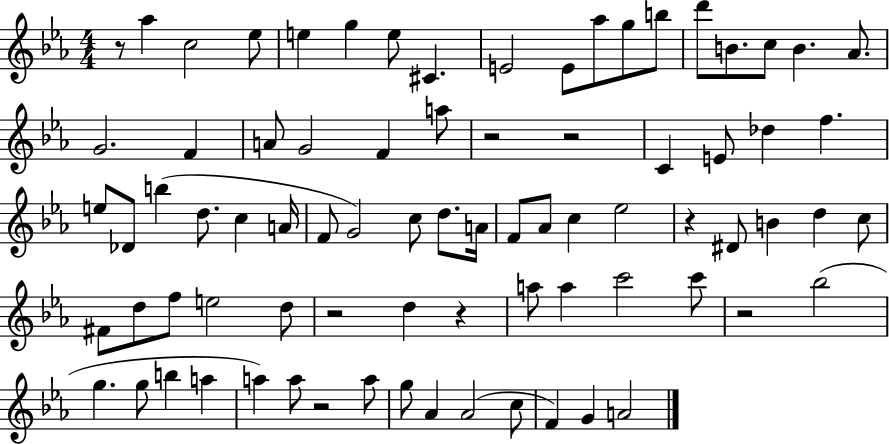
{
  \clef treble
  \numericTimeSignature
  \time 4/4
  \key ees \major
  r8 aes''4 c''2 ees''8 | e''4 g''4 e''8 cis'4. | e'2 e'8 aes''8 g''8 b''8 | d'''8 b'8. c''8 b'4. aes'8. | \break g'2. f'4 | a'8 g'2 f'4 a''8 | r2 r2 | c'4 e'8 des''4 f''4. | \break e''8 des'8 b''4( d''8. c''4 a'16 | f'8 g'2) c''8 d''8. a'16 | f'8 aes'8 c''4 ees''2 | r4 dis'8 b'4 d''4 c''8 | \break fis'8 d''8 f''8 e''2 d''8 | r2 d''4 r4 | a''8 a''4 c'''2 c'''8 | r2 bes''2( | \break g''4. g''8 b''4 a''4 | a''4) a''8 r2 a''8 | g''8 aes'4 aes'2( c''8 | f'4) g'4 a'2 | \break \bar "|."
}